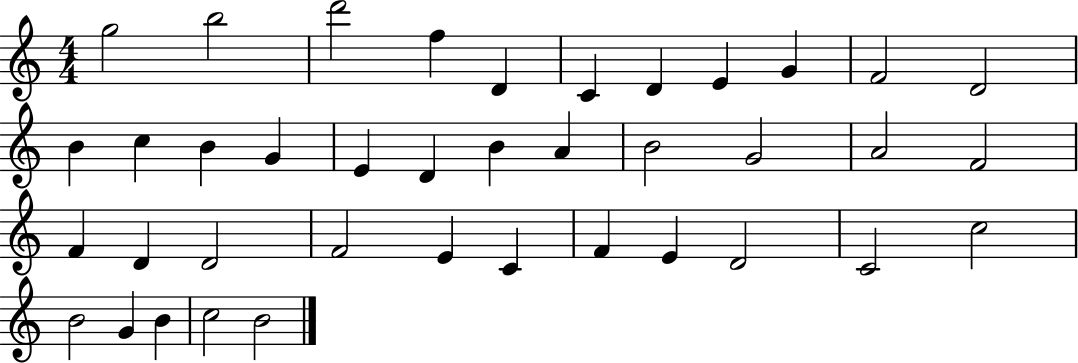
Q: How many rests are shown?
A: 0